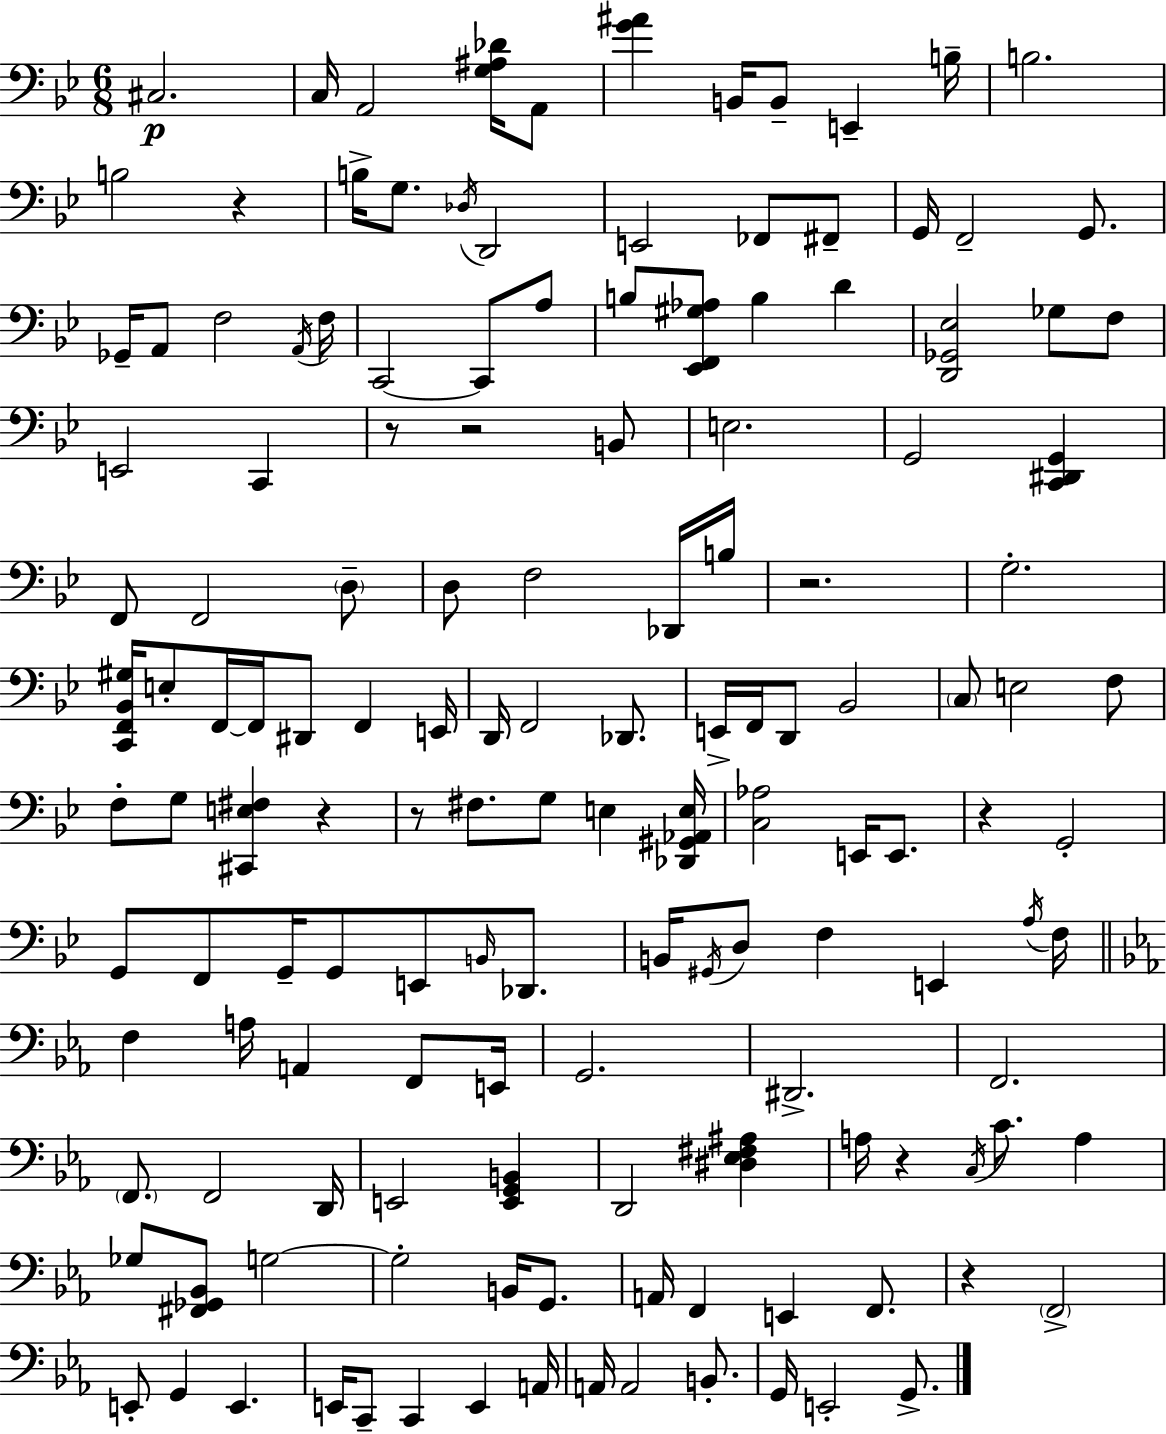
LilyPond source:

{
  \clef bass
  \numericTimeSignature
  \time 6/8
  \key g \minor
  cis2.\p | c16 a,2 <g ais des'>16 a,8 | <g' ais'>4 b,16 b,8-- e,4-- b16-- | b2. | \break b2 r4 | b16-> g8. \acciaccatura { des16 } d,2 | e,2 fes,8 fis,8-- | g,16 f,2-- g,8. | \break ges,16-- a,8 f2 \acciaccatura { a,16 } f16 | c,2~ c,8 a8 | b8 <ees, f, gis aes>8 b4 d'4 | <d, ges, ees>2 ges8 f8 | \break e,2 c,4 | r8 r2 b,8 | e2. | g,2 <c, dis, g,>4 | \break f,8 f,2 \parenthesize d8-- | d8 f2 des,16 b16 | r2. | g2.-. | \break <c, f, bes, gis>16 e8-. f,16~ f,16 dis,8 f,4 e,16 | d,16 f,2 des,8. | e,16-> f,16 d,8 bes,2 | \parenthesize c8 e2 f8 | \break f8-. g8 <cis, e fis>4 r4 | r8 fis8. g8 e4 <des, gis, aes, e>16 | <c aes>2 e,16 e,8. | r4 g,2-. | \break g,8 f,8 g,16-- g,8 e,8 \grace { b,16 } des,8. | b,16 \acciaccatura { gis,16 } d8 f4 e,4 \acciaccatura { a16 } f16 | \bar "||" \break \key ees \major f4 a16 a,4 f,8 e,16 | g,2. | dis,2.-> | f,2. | \break \parenthesize f,8. f,2 d,16 | e,2 <e, g, b,>4 | d,2 <dis ees fis ais>4 | a16 r4 \acciaccatura { c16 } c'8. a4 | \break ges8 <fis, ges, bes,>8 g2~ | g2-. b,16 g,8. | a,16 f,4 e,4 f,8. | r4 \parenthesize f,2-> | \break e,8-. g,4 e,4. | e,16 c,8-- c,4 e,4 a,16 | a,16 a,2 b,8.-. | g,16 e,2-. g,8.-> | \break \bar "|."
}